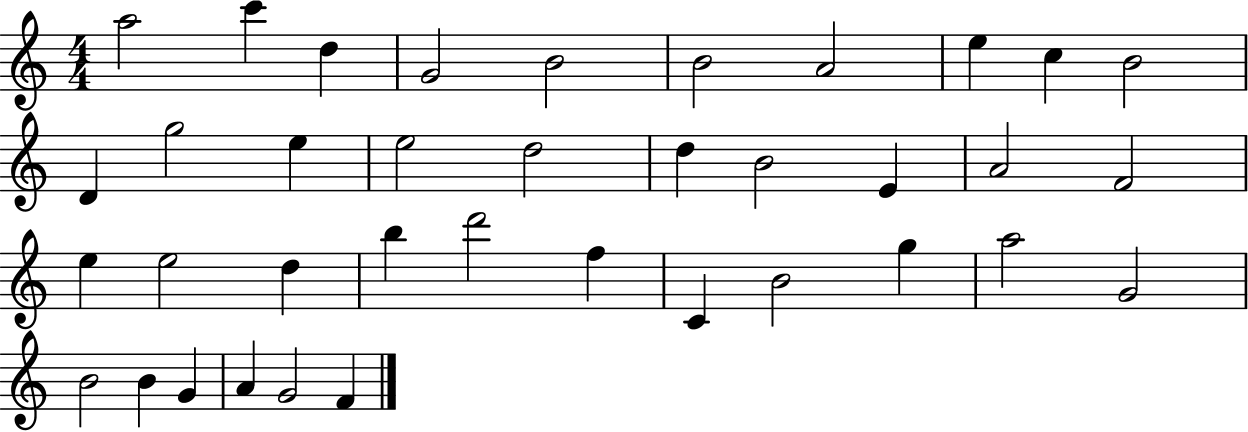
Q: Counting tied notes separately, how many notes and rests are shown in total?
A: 37